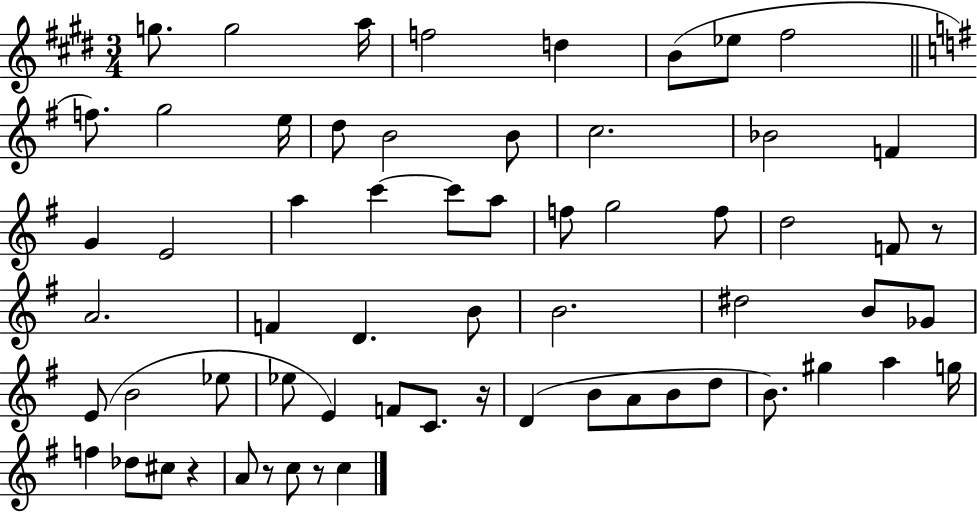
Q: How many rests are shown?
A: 5